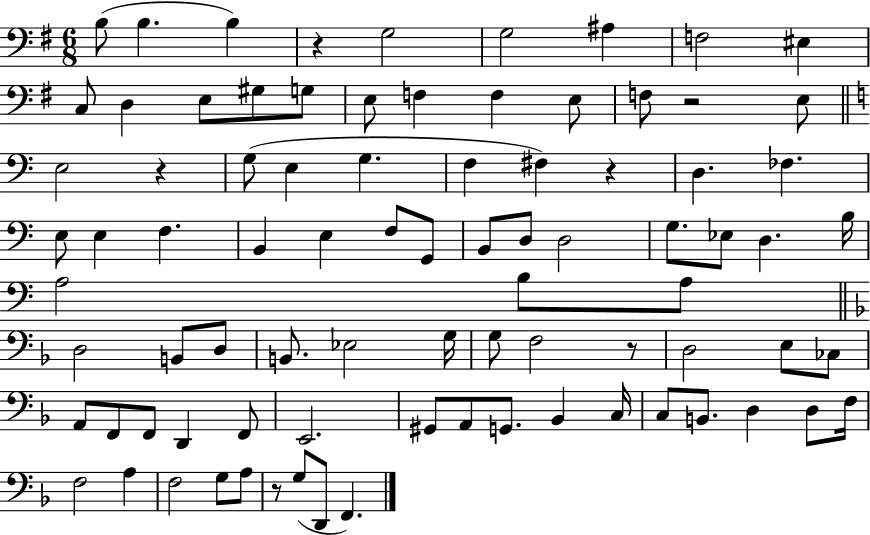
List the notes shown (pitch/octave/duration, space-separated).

B3/e B3/q. B3/q R/q G3/h G3/h A#3/q F3/h E#3/q C3/e D3/q E3/e G#3/e G3/e E3/e F3/q F3/q E3/e F3/e R/h E3/e E3/h R/q G3/e E3/q G3/q. F3/q F#3/q R/q D3/q. Fb3/q. E3/e E3/q F3/q. B2/q E3/q F3/e G2/e B2/e D3/e D3/h G3/e. Eb3/e D3/q. B3/s A3/h B3/e A3/e D3/h B2/e D3/e B2/e. Eb3/h G3/s G3/e F3/h R/e D3/h E3/e Cb3/e A2/e F2/e F2/e D2/q F2/e E2/h. G#2/e A2/e G2/e. Bb2/q C3/s C3/e B2/e. D3/q D3/e F3/s F3/h A3/q F3/h G3/e A3/e R/e G3/e D2/e F2/q.